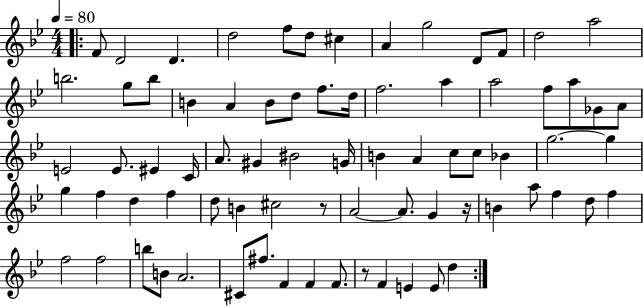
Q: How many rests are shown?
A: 3